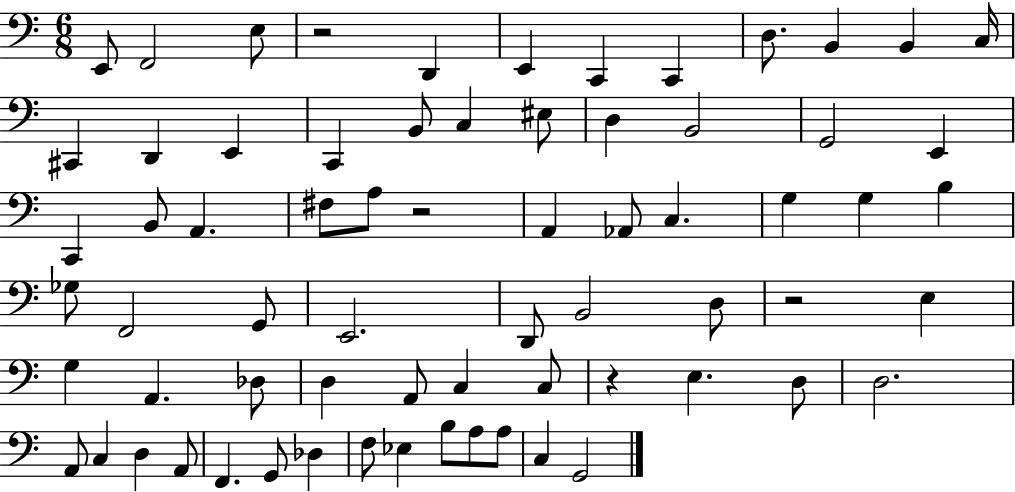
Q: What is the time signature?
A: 6/8